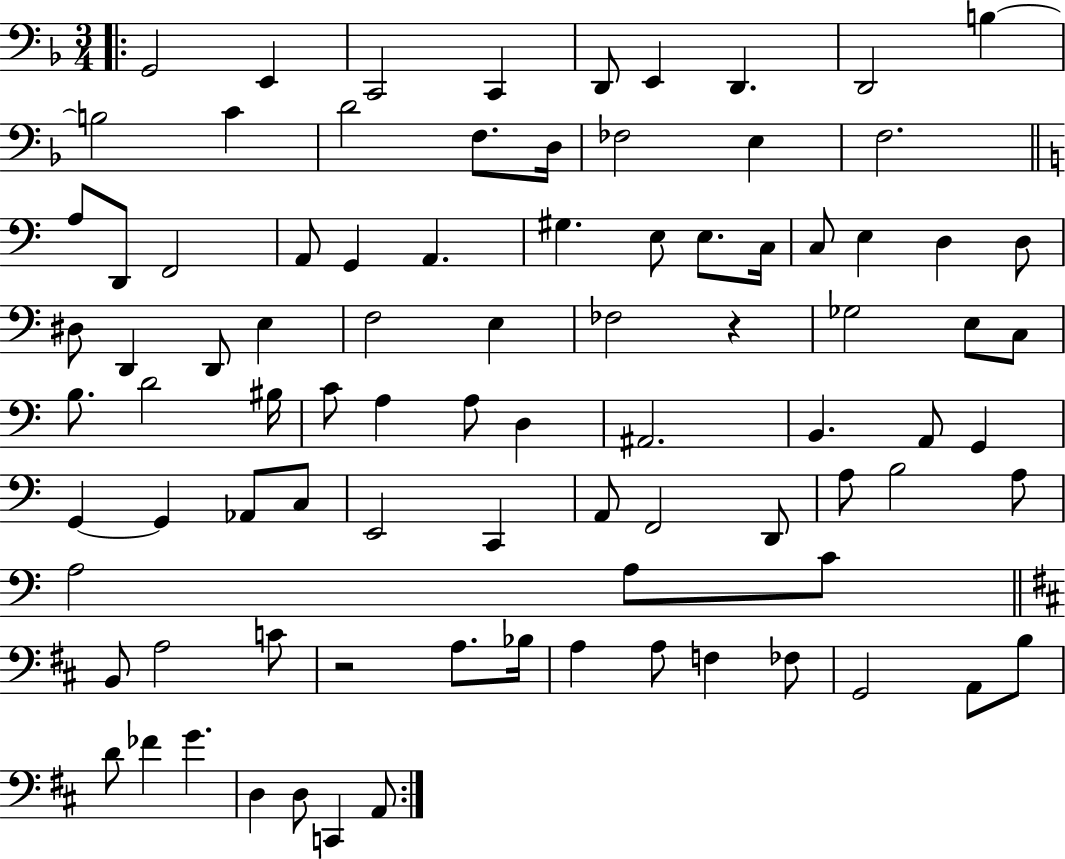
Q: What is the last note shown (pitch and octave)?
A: A2